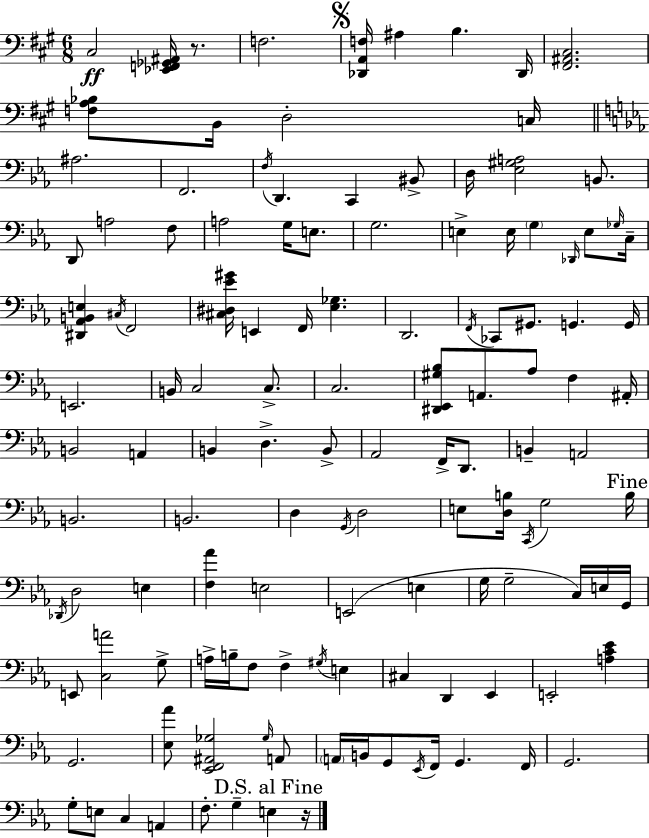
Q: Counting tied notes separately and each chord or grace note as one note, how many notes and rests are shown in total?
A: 126